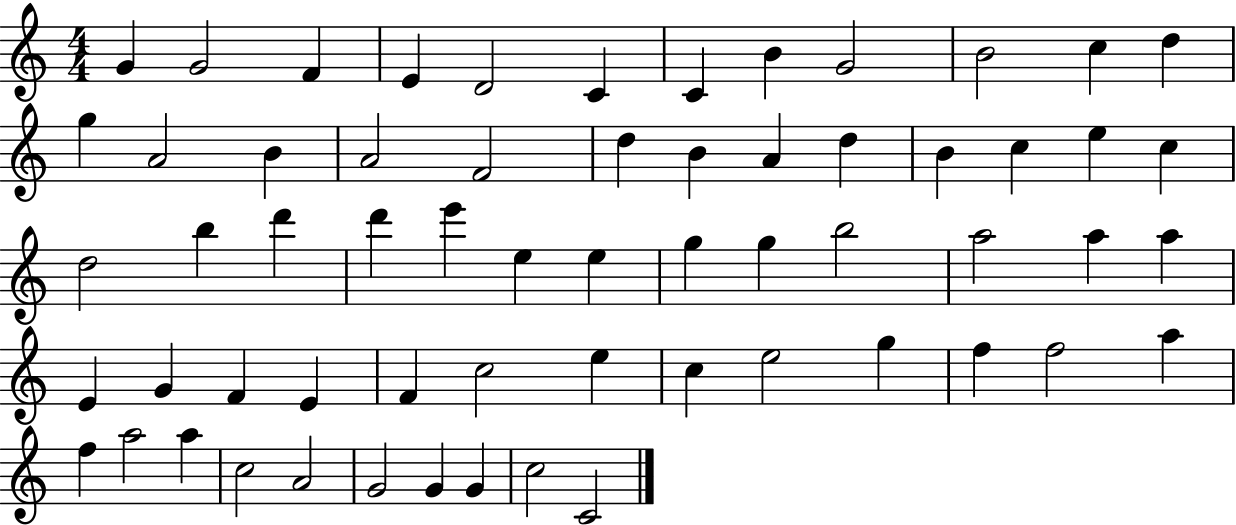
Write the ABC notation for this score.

X:1
T:
M:4/4
L:1/8
K:C
G2 G4 F2 | E2 D4 C2 | C2 B2 G4 | B4 c2 d2 |
g2 A4 B2 | A4 F4 | d2 B2 A2 d2 | B2 c2 e2 c2 |
d4 b2 d'2 | d'2 e'2 e2 e2 | g2 g2 b4 | a4 a2 a2 |
E2 G2 F2 E2 | F2 c4 e2 | c2 e4 g2 | f2 f4 a2 |
f2 a4 a2 | c4 A4 | G4 G2 G2 | c4 C4 |]